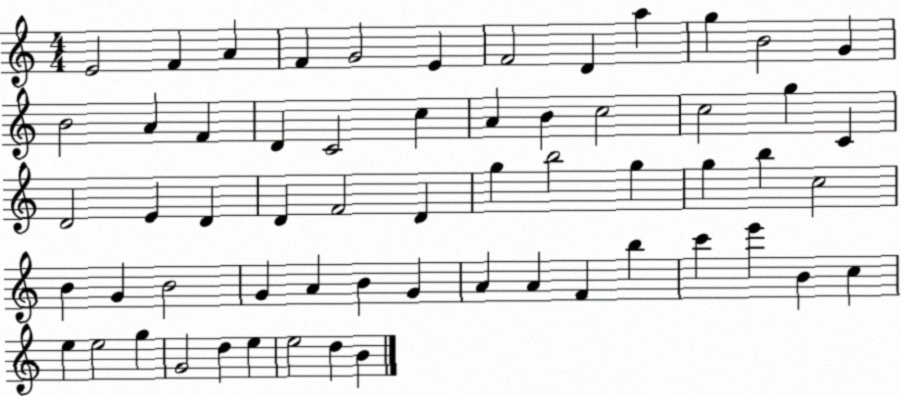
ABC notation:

X:1
T:
M:4/4
L:1/8
K:C
E4 F2 A2 | F2 G4 E2 | F4 D2 a2 | g2 B4 G2 |
B4 A2 F2 | D2 C4 c2 | A2 B2 c4 | c4 g2 C2 |
D4 E2 D2 | D2 F4 D2 | g2 b4 g2 | g2 b2 c4 |
B2 G2 B4 | G2 A2 B2 G2 | A2 A2 F2 b2 | c'2 e'2 B2 c2 |
e2 e4 g2 | G4 d2 e2 | e4 d2 B2 |]